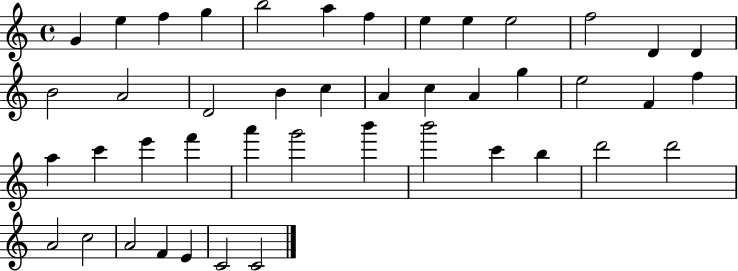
{
  \clef treble
  \time 4/4
  \defaultTimeSignature
  \key c \major
  g'4 e''4 f''4 g''4 | b''2 a''4 f''4 | e''4 e''4 e''2 | f''2 d'4 d'4 | \break b'2 a'2 | d'2 b'4 c''4 | a'4 c''4 a'4 g''4 | e''2 f'4 f''4 | \break a''4 c'''4 e'''4 f'''4 | a'''4 g'''2 b'''4 | b'''2 c'''4 b''4 | d'''2 d'''2 | \break a'2 c''2 | a'2 f'4 e'4 | c'2 c'2 | \bar "|."
}